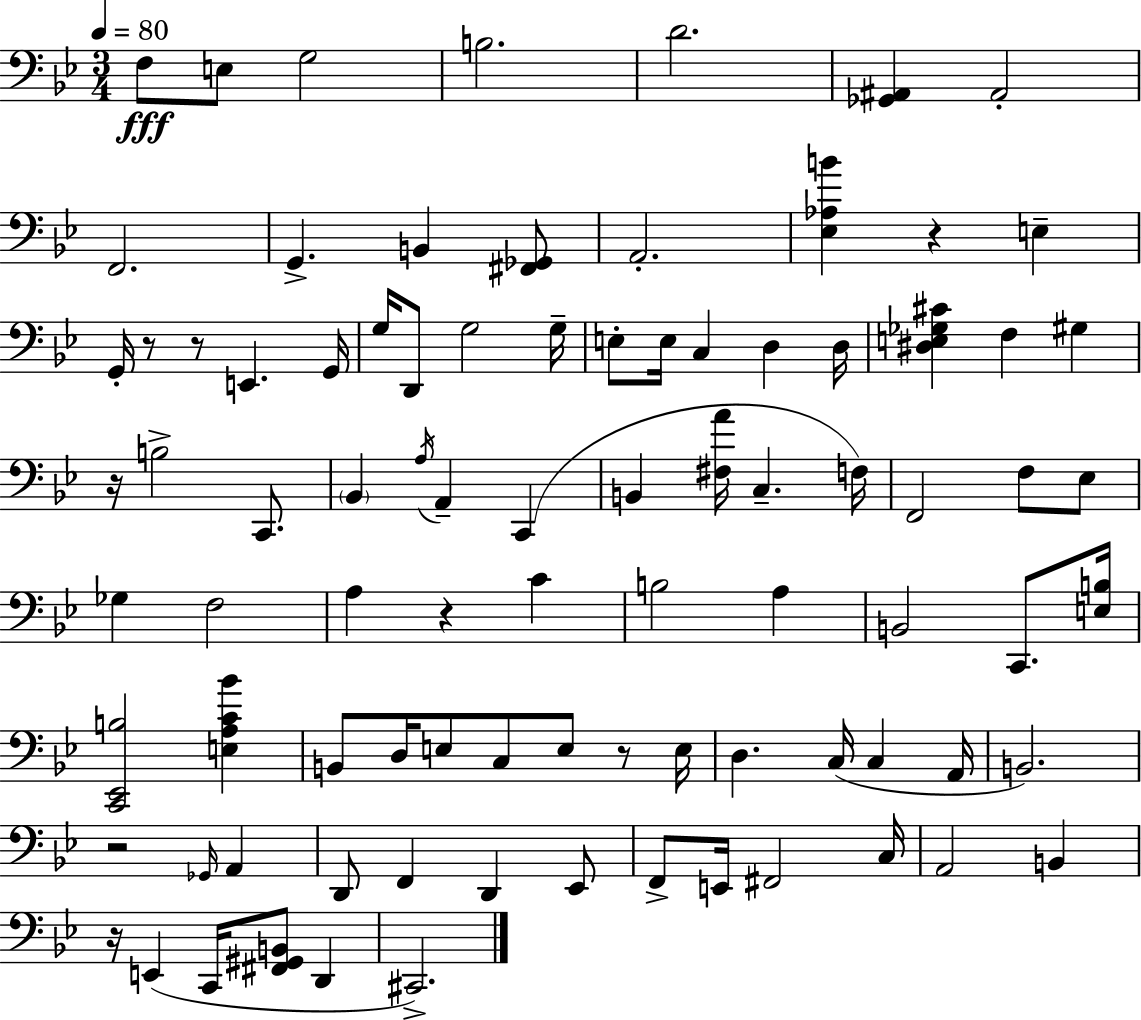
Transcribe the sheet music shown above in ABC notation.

X:1
T:
M:3/4
L:1/8
Q:1/4=80
K:Bb clef=bass
!fff!F, =E, G,4 | =B,6 | D6 | [_G,,^A,,]2 .^A,,4 |
F,,6 | !accent!G,,3 =B,,2 [^F,,_G,,] | .A,,6 | [E,_A,=B]2 z2 !tenuto!=E,2 |
.G,,/2 z z =E,,3 G,,/2 | G,/2 D,, G,4 !tenuto!G,/2 | .=E, =E,/2 C,2 D,2 D,/2 | [^D,=E,_G,^C]2 F,2 ^G,2 |
z/2 !accent!=B,4 C,,3/2 | B,,2 {/A,/2} !tenuto!A,,2 (C,,2 | =B,,2 [^F,A]/2 !tenuto!C,3 =F,/2) | F,,4 F, E, |
_G,2 F,4 | A,2 z2 C2 | =B,4 A,2 | =B,,4 C,,3/2 [=E,=B,]/2 |
[C,,E,,=B,]4 [=E,A,C_B]2 | =B,, D,/2 =E, C, =E, z =E,/2 | D,3 (C,/2 C,2 A,,/2 | =B,,6) |
z4 {_G,,/2} A,,2 | D,, F,,2 D,,2 E,, | !accent!F,, =E,,/2 ^F,,4 C,/2 | A,,4 =B,,2 |
z/2 (=E,,2 C,,/2 [^F,,^G,,=B,,] D,,2 | !accent!^C,,6) |]